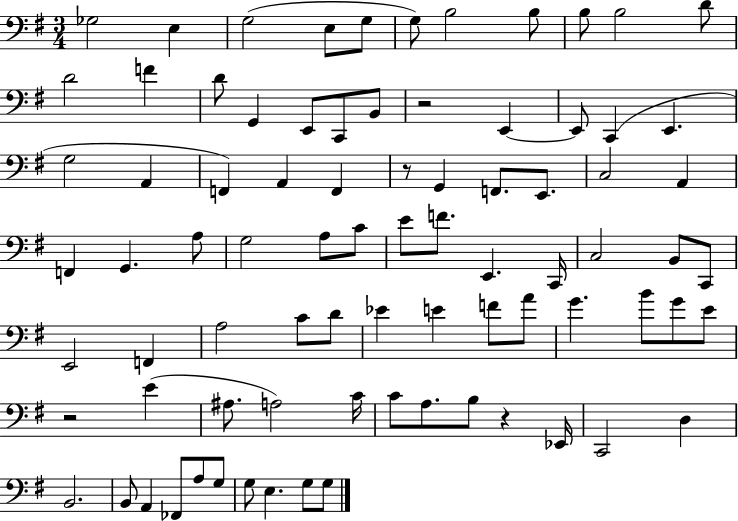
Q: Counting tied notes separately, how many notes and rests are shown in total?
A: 82